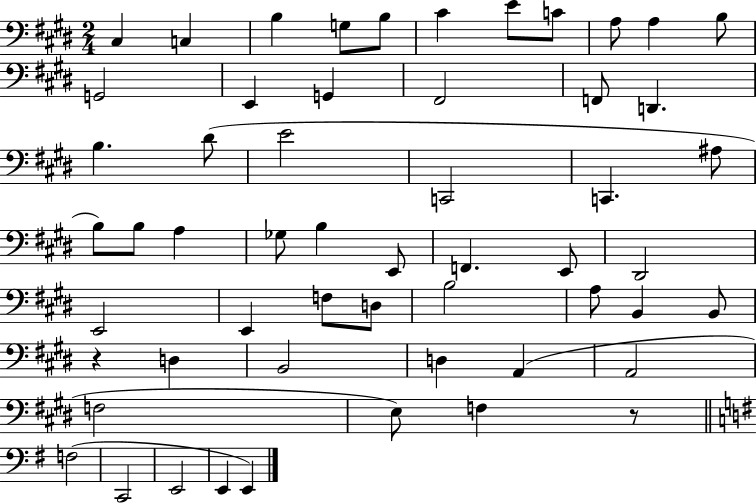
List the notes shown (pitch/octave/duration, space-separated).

C#3/q C3/q B3/q G3/e B3/e C#4/q E4/e C4/e A3/e A3/q B3/e G2/h E2/q G2/q F#2/h F2/e D2/q. B3/q. D#4/e E4/h C2/h C2/q. A#3/e B3/e B3/e A3/q Gb3/e B3/q E2/e F2/q. E2/e D#2/h E2/h E2/q F3/e D3/e B3/h A3/e B2/q B2/e R/q D3/q B2/h D3/q A2/q A2/h F3/h E3/e F3/q R/e F3/h C2/h E2/h E2/q E2/q